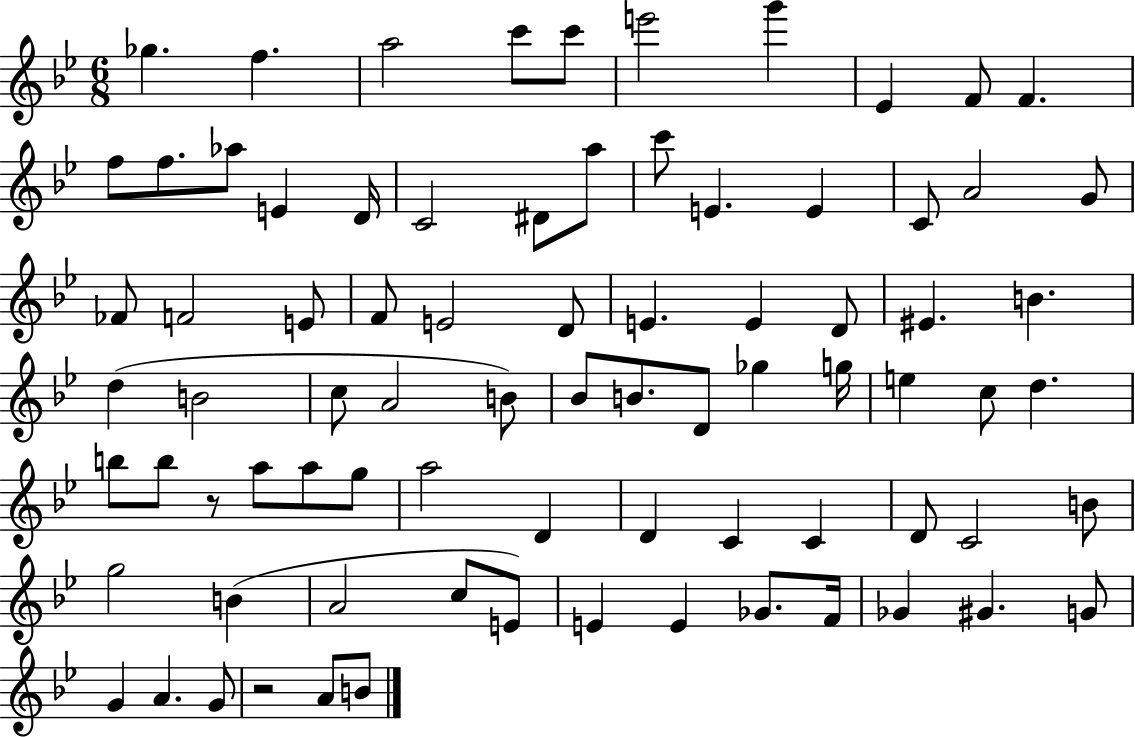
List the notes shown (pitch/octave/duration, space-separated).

Gb5/q. F5/q. A5/h C6/e C6/e E6/h G6/q Eb4/q F4/e F4/q. F5/e F5/e. Ab5/e E4/q D4/s C4/h D#4/e A5/e C6/e E4/q. E4/q C4/e A4/h G4/e Fb4/e F4/h E4/e F4/e E4/h D4/e E4/q. E4/q D4/e E#4/q. B4/q. D5/q B4/h C5/e A4/h B4/e Bb4/e B4/e. D4/e Gb5/q G5/s E5/q C5/e D5/q. B5/e B5/e R/e A5/e A5/e G5/e A5/h D4/q D4/q C4/q C4/q D4/e C4/h B4/e G5/h B4/q A4/h C5/e E4/e E4/q E4/q Gb4/e. F4/s Gb4/q G#4/q. G4/e G4/q A4/q. G4/e R/h A4/e B4/e